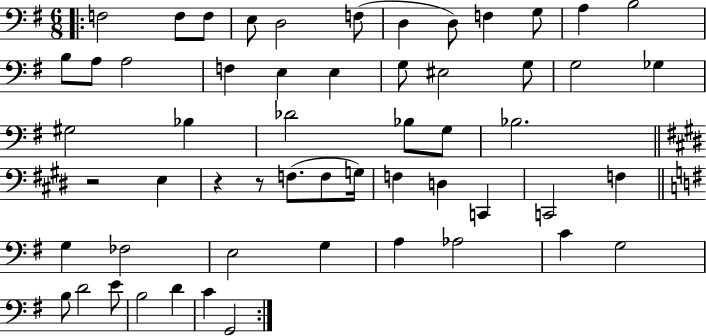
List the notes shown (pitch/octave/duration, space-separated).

F3/h F3/e F3/e E3/e D3/h F3/e D3/q D3/e F3/q G3/e A3/q B3/h B3/e A3/e A3/h F3/q E3/q E3/q G3/e E#3/h G3/e G3/h Gb3/q G#3/h Bb3/q Db4/h Bb3/e G3/e Bb3/h. R/h E3/q R/q R/e F3/e. F3/e G3/s F3/q D3/q C2/q C2/h F3/q G3/q Fb3/h E3/h G3/q A3/q Ab3/h C4/q G3/h B3/e D4/h E4/e B3/h D4/q C4/q G2/h